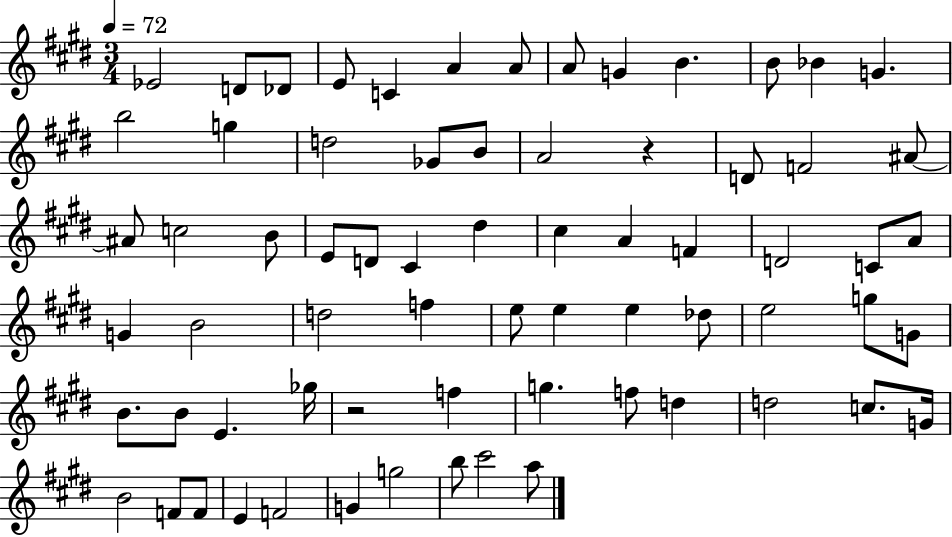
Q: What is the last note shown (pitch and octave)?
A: A5